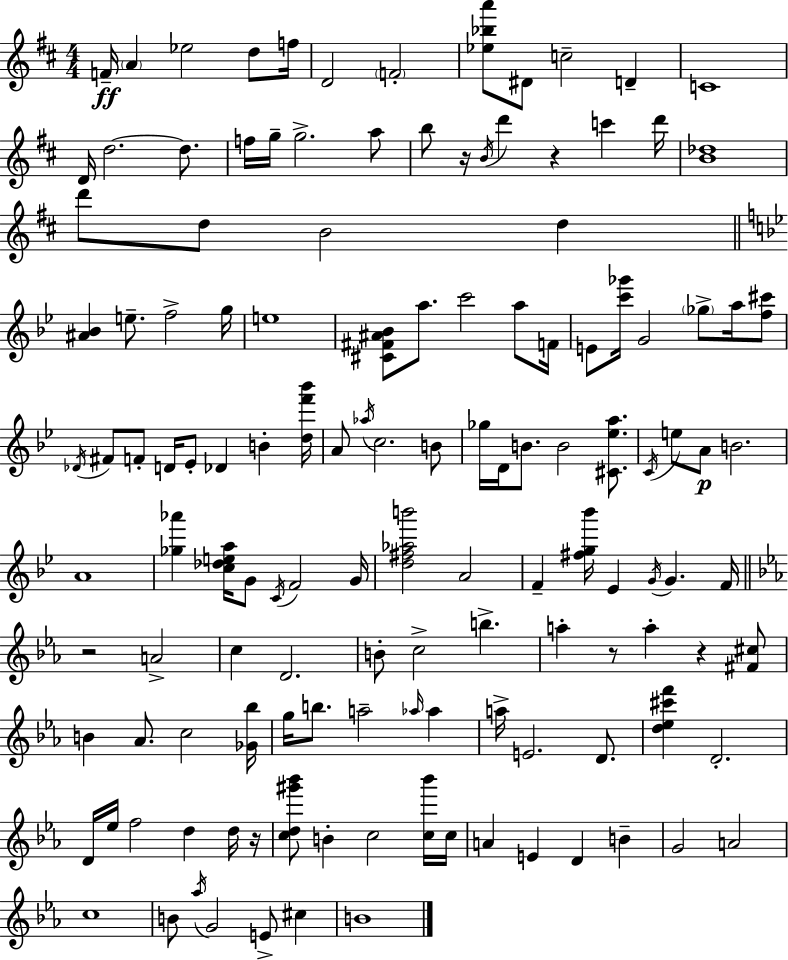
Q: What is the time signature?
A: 4/4